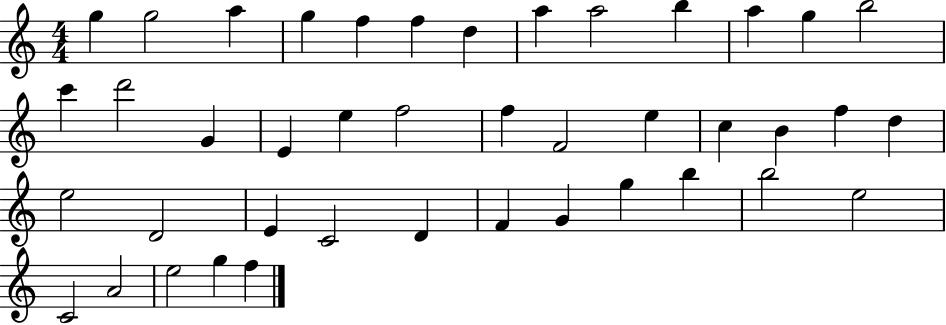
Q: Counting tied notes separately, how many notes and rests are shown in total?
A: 42